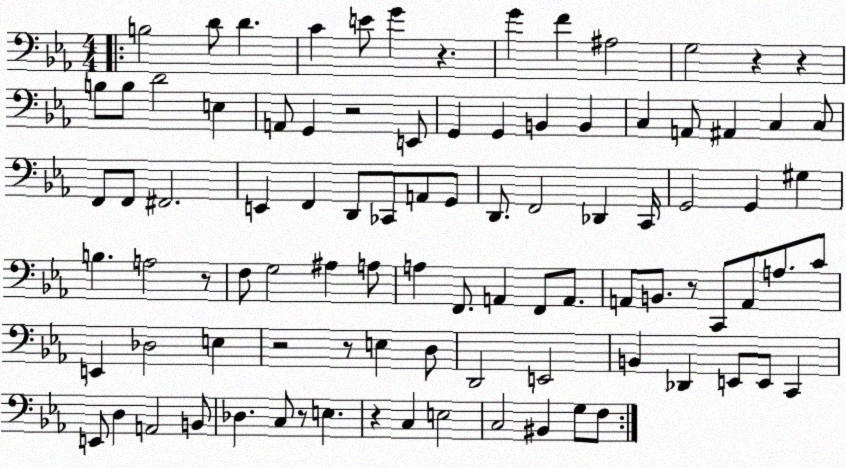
X:1
T:
M:4/4
L:1/8
K:Eb clef=bass
|: =B,4 D D3 | C2 =E G2 z3 | G2 F2 ^A,4 | G,4 z2 z2 |
=B, =B, D4 =E,2 | =A,, G,,2 z4 =E,, | G,,2 G,,2 =B,,2 =B,,2 | C,2 =A,, ^A,,2 C,2 C, |
F,, F,, ^F,,6 | =E,,2 F,,2 D,, _C,, =A,, G,, | D,,3/2 F,,4 _D,,2 C,,/2 | G,,4 G,,2 ^G,2 |
=B,3 =A,4 z | F, G,4 ^A,2 =A, | =A,2 F,,3/2 =A,,2 F,, =A,,3/2 | =A,, =B,,3/2 z C,, =A,, =A,3/2 C |
=E,,2 _D,4 =E,2 | z4 z =E,2 D, | D,,4 =E,,4 | =B,,2 _D,,2 =E,, =E,, C,,2 |
=E,, D,2 =A,,4 =B,, | _D,3 C, z =E,3 | z2 C,2 =E,4 | C,4 ^B,,2 G, F, :|